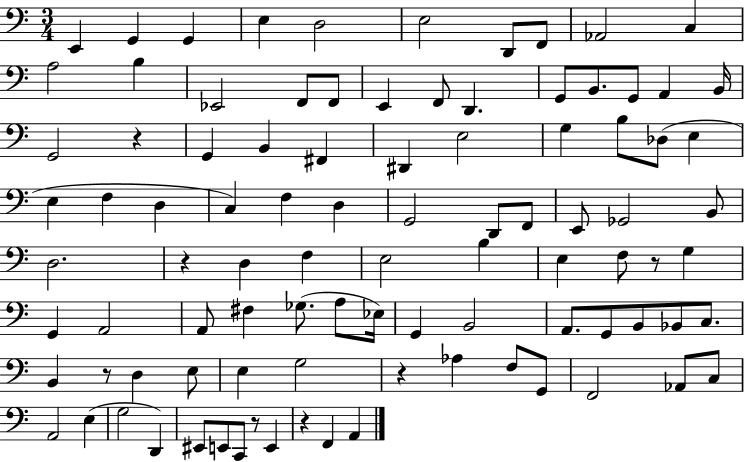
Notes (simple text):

E2/q G2/q G2/q E3/q D3/h E3/h D2/e F2/e Ab2/h C3/q A3/h B3/q Eb2/h F2/e F2/e E2/q F2/e D2/q. G2/e B2/e. G2/e A2/q B2/s G2/h R/q G2/q B2/q F#2/q D#2/q E3/h G3/q B3/e Db3/e E3/q E3/q F3/q D3/q C3/q F3/q D3/q G2/h D2/e F2/e E2/e Gb2/h B2/e D3/h. R/q D3/q F3/q E3/h B3/q E3/q F3/e R/e G3/q G2/q A2/h A2/e F#3/q Gb3/e. A3/e Eb3/s G2/q B2/h A2/e. G2/e B2/e Bb2/e C3/e. B2/q R/e D3/q E3/e E3/q G3/h R/q Ab3/q F3/e G2/e F2/h Ab2/e C3/e A2/h E3/q G3/h D2/q E#2/e E2/e C2/e R/e E2/q R/q F2/q A2/q